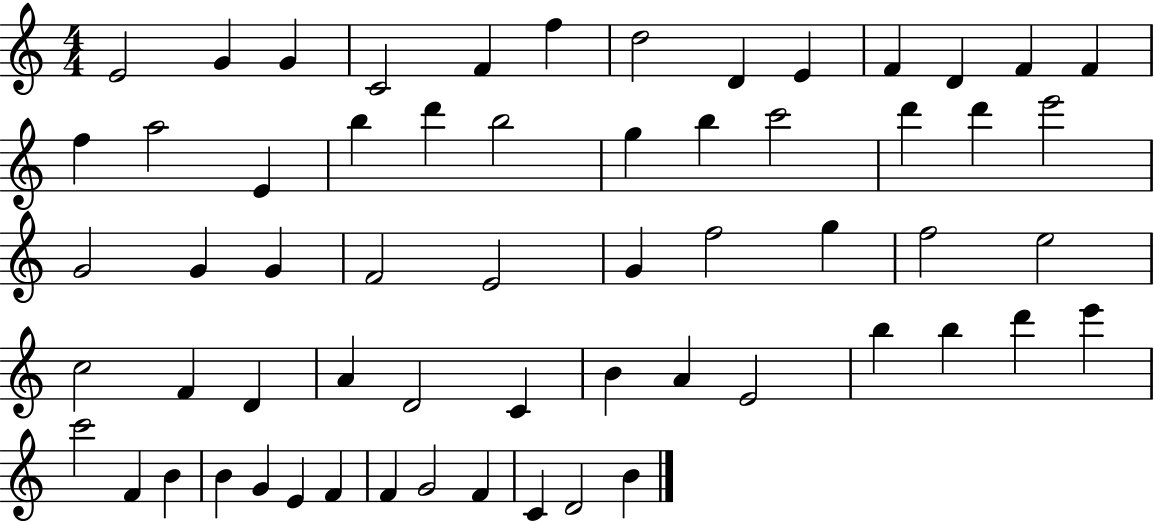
{
  \clef treble
  \numericTimeSignature
  \time 4/4
  \key c \major
  e'2 g'4 g'4 | c'2 f'4 f''4 | d''2 d'4 e'4 | f'4 d'4 f'4 f'4 | \break f''4 a''2 e'4 | b''4 d'''4 b''2 | g''4 b''4 c'''2 | d'''4 d'''4 e'''2 | \break g'2 g'4 g'4 | f'2 e'2 | g'4 f''2 g''4 | f''2 e''2 | \break c''2 f'4 d'4 | a'4 d'2 c'4 | b'4 a'4 e'2 | b''4 b''4 d'''4 e'''4 | \break c'''2 f'4 b'4 | b'4 g'4 e'4 f'4 | f'4 g'2 f'4 | c'4 d'2 b'4 | \break \bar "|."
}